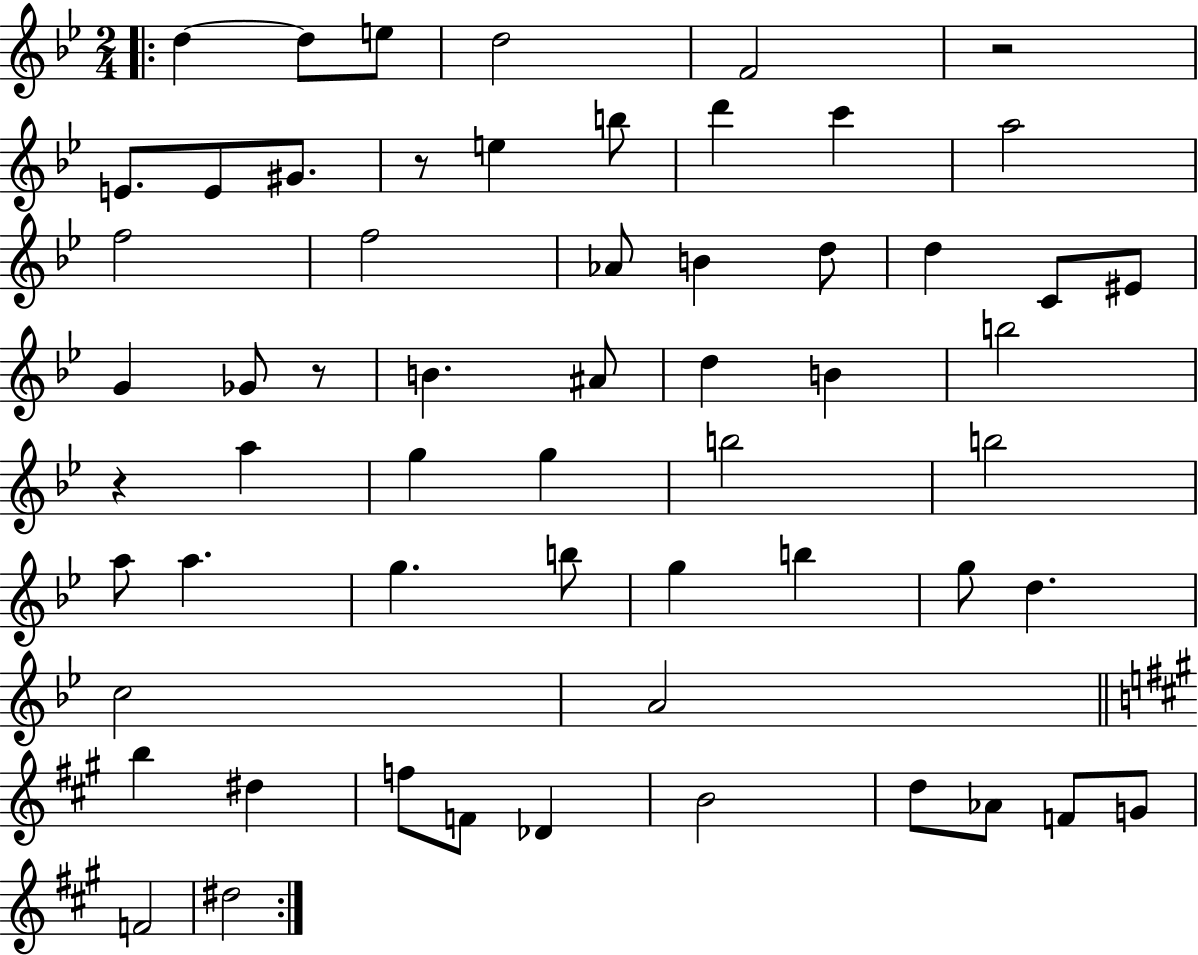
D5/q D5/e E5/e D5/h F4/h R/h E4/e. E4/e G#4/e. R/e E5/q B5/e D6/q C6/q A5/h F5/h F5/h Ab4/e B4/q D5/e D5/q C4/e E#4/e G4/q Gb4/e R/e B4/q. A#4/e D5/q B4/q B5/h R/q A5/q G5/q G5/q B5/h B5/h A5/e A5/q. G5/q. B5/e G5/q B5/q G5/e D5/q. C5/h A4/h B5/q D#5/q F5/e F4/e Db4/q B4/h D5/e Ab4/e F4/e G4/e F4/h D#5/h